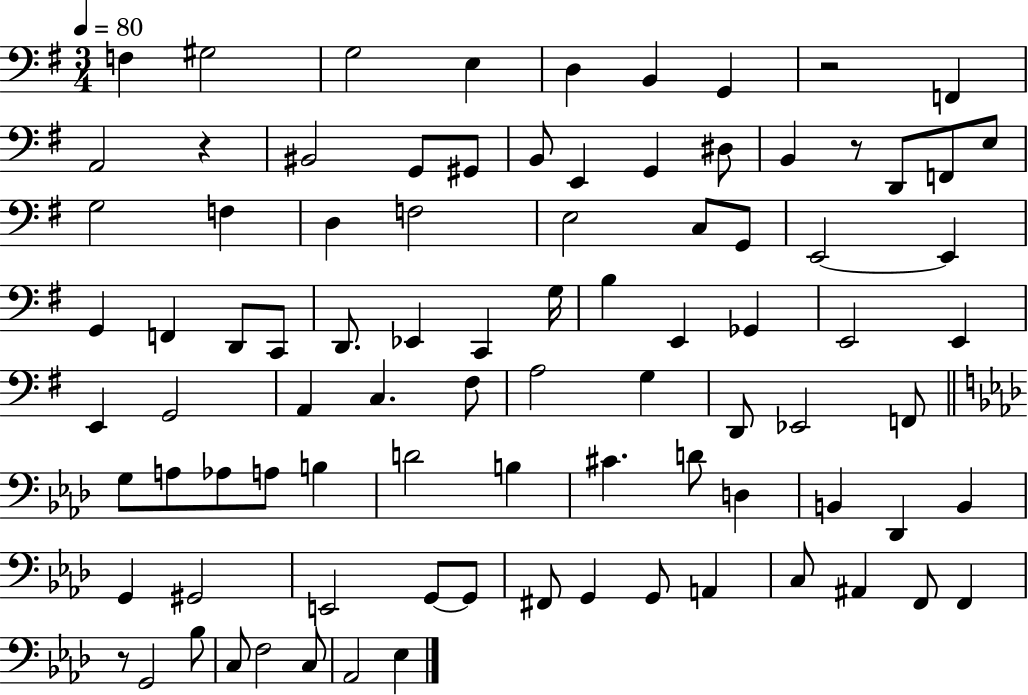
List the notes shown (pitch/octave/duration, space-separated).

F3/q G#3/h G3/h E3/q D3/q B2/q G2/q R/h F2/q A2/h R/q B#2/h G2/e G#2/e B2/e E2/q G2/q D#3/e B2/q R/e D2/e F2/e E3/e G3/h F3/q D3/q F3/h E3/h C3/e G2/e E2/h E2/q G2/q F2/q D2/e C2/e D2/e. Eb2/q C2/q G3/s B3/q E2/q Gb2/q E2/h E2/q E2/q G2/h A2/q C3/q. F#3/e A3/h G3/q D2/e Eb2/h F2/e G3/e A3/e Ab3/e A3/e B3/q D4/h B3/q C#4/q. D4/e D3/q B2/q Db2/q B2/q G2/q G#2/h E2/h G2/e G2/e F#2/e G2/q G2/e A2/q C3/e A#2/q F2/e F2/q R/e G2/h Bb3/e C3/e F3/h C3/e Ab2/h Eb3/q